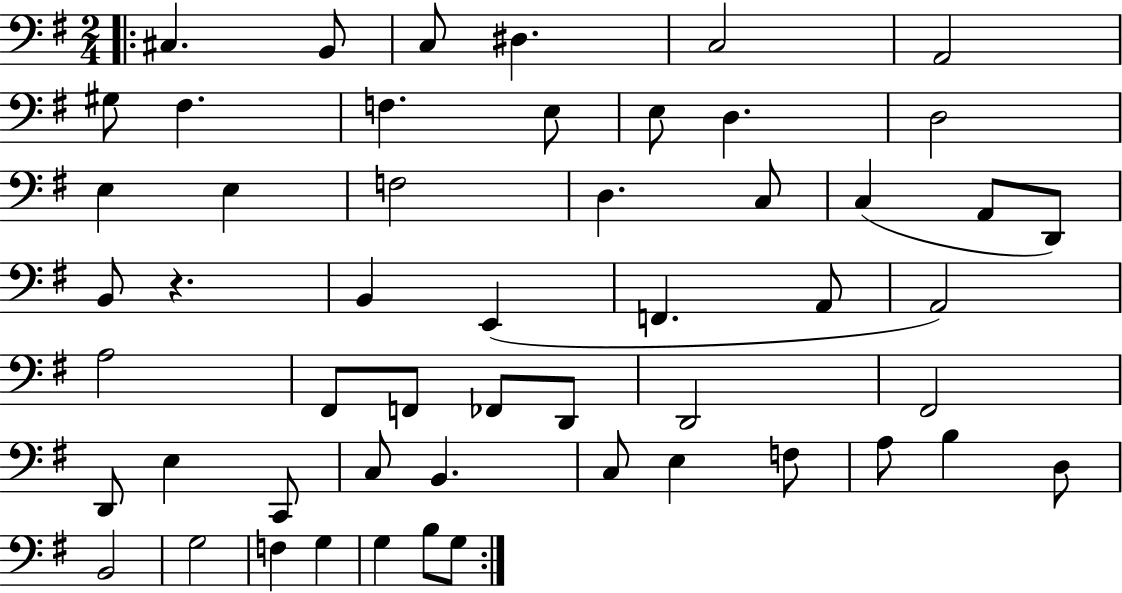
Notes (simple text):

C#3/q. B2/e C3/e D#3/q. C3/h A2/h G#3/e F#3/q. F3/q. E3/e E3/e D3/q. D3/h E3/q E3/q F3/h D3/q. C3/e C3/q A2/e D2/e B2/e R/q. B2/q E2/q F2/q. A2/e A2/h A3/h F#2/e F2/e Fb2/e D2/e D2/h F#2/h D2/e E3/q C2/e C3/e B2/q. C3/e E3/q F3/e A3/e B3/q D3/e B2/h G3/h F3/q G3/q G3/q B3/e G3/e